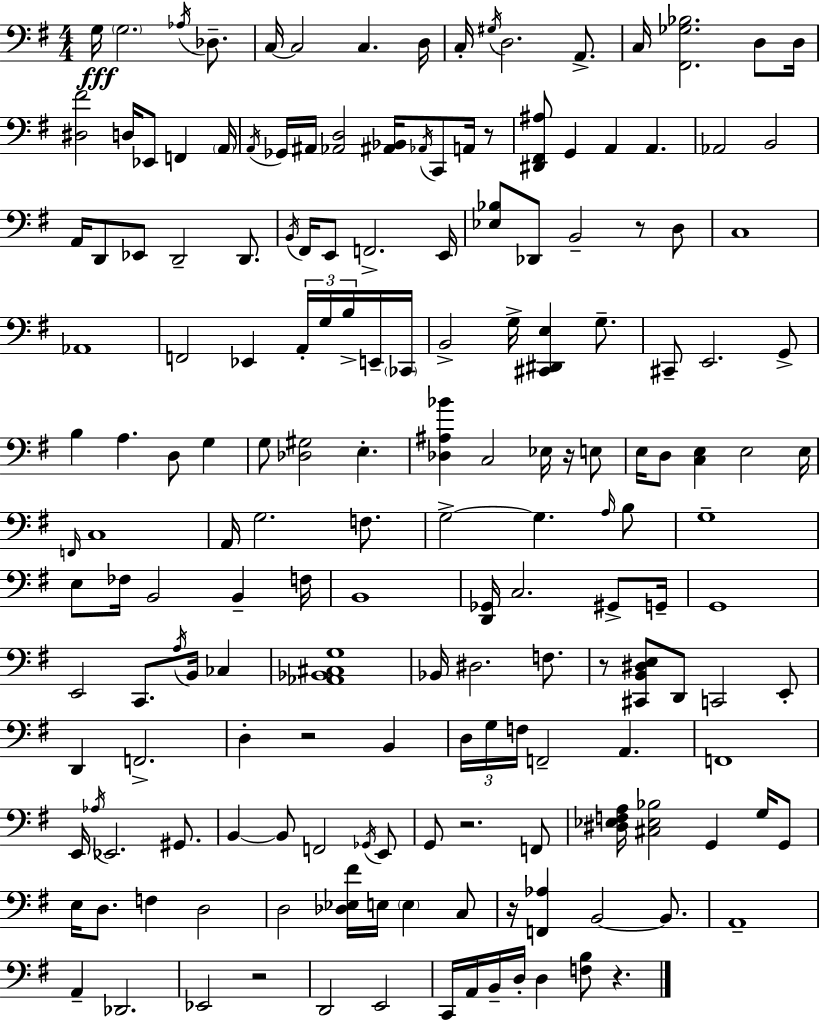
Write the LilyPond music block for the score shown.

{
  \clef bass
  \numericTimeSignature
  \time 4/4
  \key g \major
  g16\fff \parenthesize g2. \acciaccatura { aes16 } des8.-- | c16~ c2 c4. d16 | c16-. \acciaccatura { gis16 } d2. a,8.-> | c16 <fis, ges bes>2. d8 d16 | \break <dis fis'>2 d16 ees,8 f,4 \parenthesize a,16 | \acciaccatura { a,16 } ges,16 ais,16 <aes, d>2 <ais, bes,>16 \acciaccatura { aes,16 } c,8 a,16 r8 | <dis, fis, ais>8 g,4 a,4 a,4. | aes,2 b,2 | \break a,16 d,8 ees,8 d,2-- d,8. | \acciaccatura { b,16 } fis,16 e,8 f,2.-> e,16 | <ees bes>8 des,8 b,2-- r8 d8 | c1 | \break aes,1 | f,2 ees,4 \tuplet 3/2 { a,16-. g16 b16-> } e,16-- \parenthesize ces,16 | b,2-> g16-> <cis, dis, e>4 g8.-- | cis,8-- e,2. g,8-> | \break b4 a4. d8 g4 | g8 <des gis>2 e4.-. | <des ais bes'>4 c2 ees16 r16 e8 | e16 d8 <c e>4 e2 e16 | \break \grace { f,16 } c1 | a,16 g2. f8. | g2->~ g4. \grace { a16 } b8 | g1-- | \break e8 fes16 b,2 b,4-- f16 | b,1 | <d, ges,>16 c2. gis,8-> g,16-- | g,1 | \break e,2 c,8. \acciaccatura { a16 } b,16 ces4 | <aes, bes, cis g>1 | bes,16 dis2. f8. | r8 <cis, b, dis e>8 d,8 c,2 e,8-. | \break d,4 f,2.-> | d4-. r2 b,4 | \tuplet 3/2 { d16 g16 f16 } f,2-- a,4. | f,1 | \break e,16 \acciaccatura { aes16 } ees,2. gis,8. | b,4~ b,8 f,2 \acciaccatura { ges,16 } e,8 | g,8 r2. f,8 | <dis ees f a>16 <cis ees bes>2 g,4 g16 g,8 | \break e16 d8. f4 d2 | d2 <des ees fis'>16 e16 \parenthesize e4 c8 | r16 <f, aes>4 b,2~ b,8. | a,1-- | \break a,4-- des,2. | ees,2 r2 | d,2 e,2 | c,16 a,16 b,16-- d16-. d4 <f b>8 r4. | \break \bar "|."
}